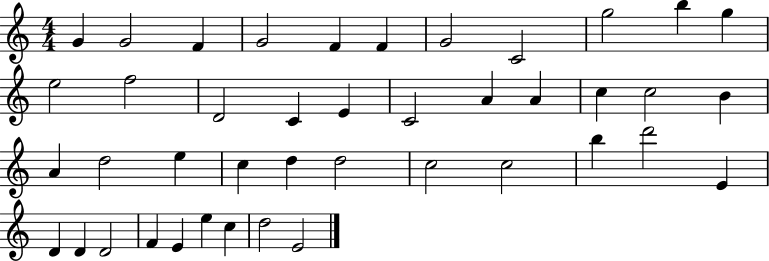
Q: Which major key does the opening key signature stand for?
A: C major